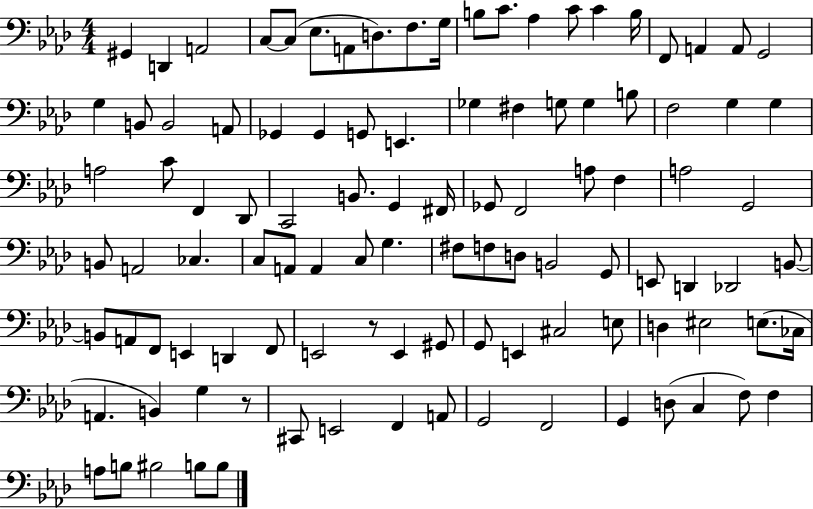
{
  \clef bass
  \numericTimeSignature
  \time 4/4
  \key aes \major
  gis,4 d,4 a,2 | c8~ c8( ees8. a,8 d8.) f8. g16 | b8 c'8. aes4 c'8 c'4 b16 | f,8 a,4 a,8 g,2 | \break g4 b,8 b,2 a,8 | ges,4 ges,4 g,8 e,4. | ges4 fis4 g8 g4 b8 | f2 g4 g4 | \break a2 c'8 f,4 des,8 | c,2 b,8. g,4 fis,16 | ges,8 f,2 a8 f4 | a2 g,2 | \break b,8 a,2 ces4. | c8 a,8 a,4 c8 g4. | fis8 f8 d8 b,2 g,8 | e,8 d,4 des,2 b,8~ | \break b,8 a,8 f,8 e,4 d,4 f,8 | e,2 r8 e,4 gis,8 | g,8 e,4 cis2 e8 | d4 eis2 e8.( ces16 | \break a,4. b,4) g4 r8 | cis,8 e,2 f,4 a,8 | g,2 f,2 | g,4 d8( c4 f8) f4 | \break a8 b8 bis2 b8 b8 | \bar "|."
}